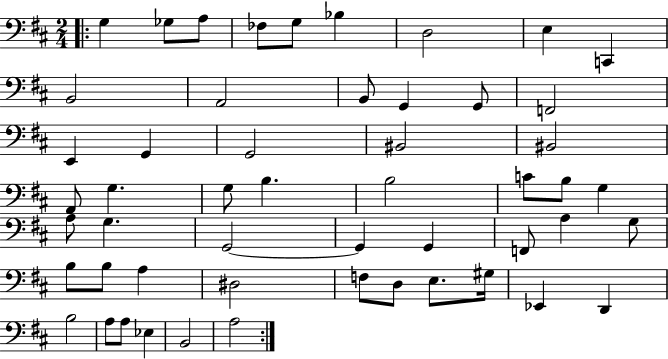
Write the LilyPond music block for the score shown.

{
  \clef bass
  \numericTimeSignature
  \time 2/4
  \key d \major
  \repeat volta 2 { \bar ".|:" g4 ges8 a8 | fes8 g8 bes4 | d2 | e4 c,4 | \break b,2 | a,2 | b,8 g,4 g,8 | f,2 | \break e,4 g,4 | g,2 | bis,2 | bis,2 | \break a,8 g4. | g8 b4. | b2 | c'8 b8 g4 | \break a8 g4. | g,2~ | g,4 g,4 | f,8 a4 g8 | \break b8 b8 a4 | dis2 | f8 d8 e8. gis16 | ees,4 d,4 | \break b2 | a8 a8 ees4 | b,2 | a2 | \break }
}